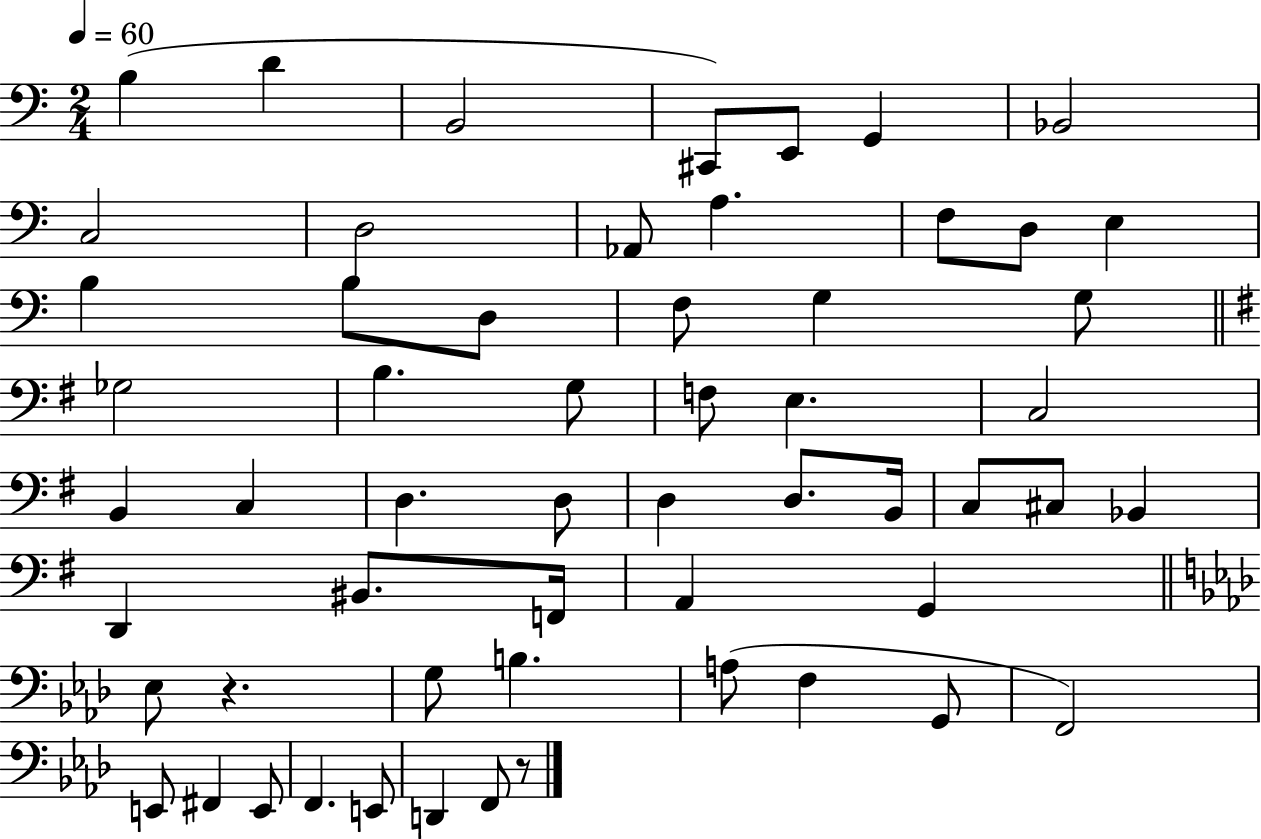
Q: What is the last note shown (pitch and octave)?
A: F2